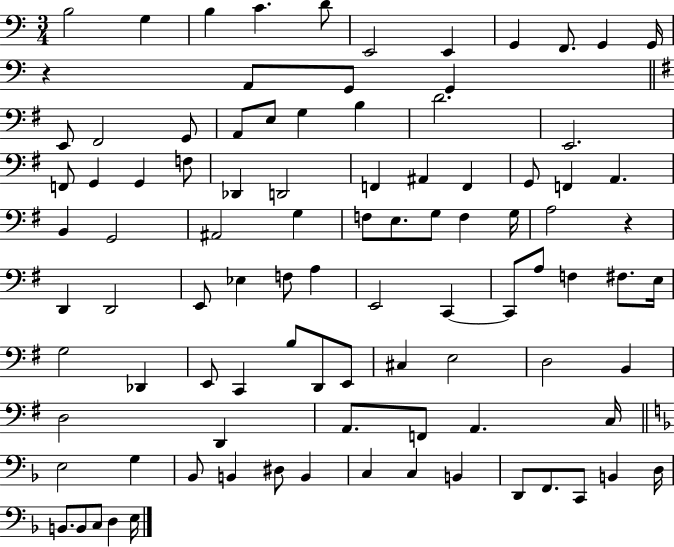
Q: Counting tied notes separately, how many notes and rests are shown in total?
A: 96